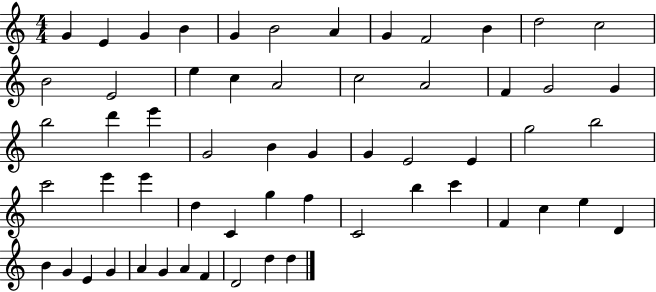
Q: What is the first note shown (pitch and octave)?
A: G4